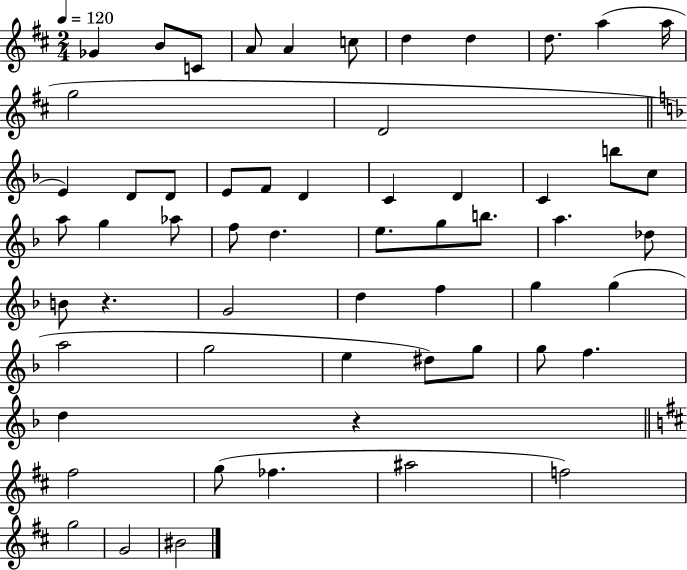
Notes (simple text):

Gb4/q B4/e C4/e A4/e A4/q C5/e D5/q D5/q D5/e. A5/q A5/s G5/h D4/h E4/q D4/e D4/e E4/e F4/e D4/q C4/q D4/q C4/q B5/e C5/e A5/e G5/q Ab5/e F5/e D5/q. E5/e. G5/e B5/e. A5/q. Db5/e B4/e R/q. G4/h D5/q F5/q G5/q G5/q A5/h G5/h E5/q D#5/e G5/e G5/e F5/q. D5/q R/q F#5/h G5/e Fb5/q. A#5/h F5/h G5/h G4/h B#4/h